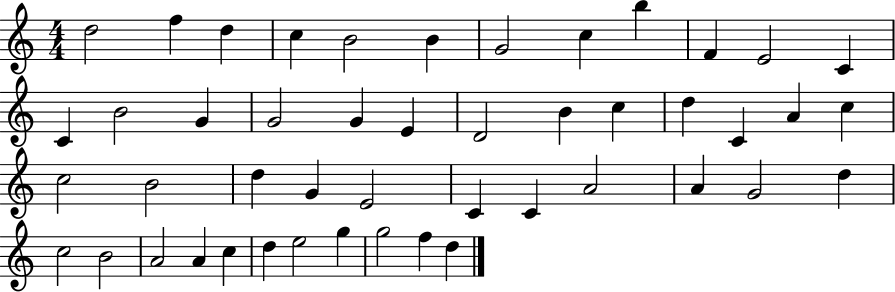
D5/h F5/q D5/q C5/q B4/h B4/q G4/h C5/q B5/q F4/q E4/h C4/q C4/q B4/h G4/q G4/h G4/q E4/q D4/h B4/q C5/q D5/q C4/q A4/q C5/q C5/h B4/h D5/q G4/q E4/h C4/q C4/q A4/h A4/q G4/h D5/q C5/h B4/h A4/h A4/q C5/q D5/q E5/h G5/q G5/h F5/q D5/q